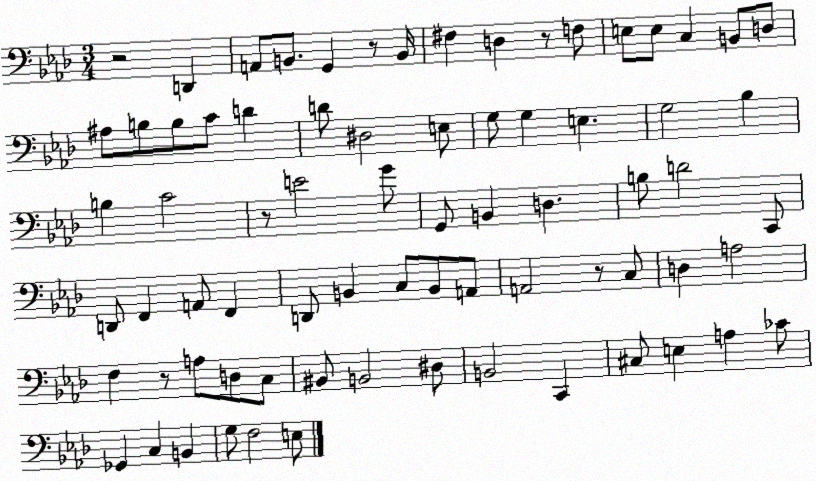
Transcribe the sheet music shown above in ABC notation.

X:1
T:
M:3/4
L:1/8
K:Ab clef=bass
z4 =D,,2 | =A,, =B,,3/2 G,,2 z =B,,/2 | ^F,2 =D,2 z =F, | =E, =E, C,2 =B,, =D, |
^A, =B, =B, C =D2 | =D ^D,4 =E, | G, G,2 =E,3 | G,4 B,2 |
=B,2 C4 | z =E4 G | G,, =B,,2 =D,3 | =B, =D4 C,, |
=D,, F,,2 =A,, F,,2 | =D,, =B,,2 C, =B,, =A,, | =A,,4 z C, | =D,2 =A,4 |
F,2 z =A, =D, C, | ^B,, =B,,4 ^D, | =B,,4 C,,2 | ^C, =E,2 =A,2 _C |
_G,,2 C,2 =B,,2 | G, F,4 =E, |]